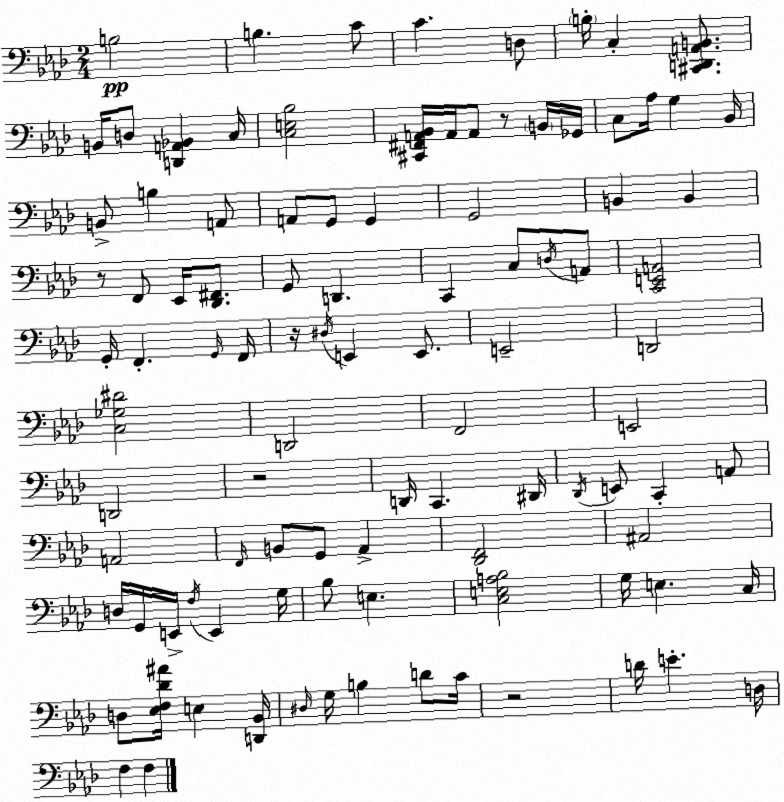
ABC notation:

X:1
T:
M:2/4
L:1/8
K:Fm clef=bass
!pp!=B,4 | =B,3 C | C3 =D, | .=B,/2 .C,2 [^C,,=D,,=A,,=B,,]3/2 |
=B,,/2 =D, [=D,,=A,,_B,,]2 C,/2 | [C,=E,B,]4 | [^C,,^F,,=A,,B,,]/2 =A,,/2 =A,, z =B,,/2 _G,,/2 | C, A,/2 G,2 B,,/2 |
!accent!=B,, =B,2 =A,, | =A,, G,, G,,2 | G,,4 | =B,,2 =B,,2 |
z F,, E,,/2 [D,,^F,,]3/2 | G,, =D,,3 | C,,2 C, {/=D,/2} =A,, | [C,,=E,,=A,,]4 |
.G,,/2 .F,,3 {G,,/2} F,,/2 | z/2 {/^D,/2} =E,,2 =E,,3/2 | !tenuto!=E,,4 | =D,,4 |
[C,_G,^D]4 | =D,,4 | F,,4 | =E,,4 |
=D,,4 | z4 | =D,,/2 C,,3 ^D,,/2 | {/D,,/2} =E,, .C,,2 =A,, |
=A,,4 | {F,,/2} =B,, G,, !accent!A,,2 | [D,,F,,]4 | ^A,,4 |
=D,/2 G,,/2 !accent!=E,,/2 {/F,/2} =E,,2 G,/2 | B, =E,3 | [C,=E,=A,B,]4 | G,/2 =E,3 C,/2 |
=D, [E,F,_D^A]/2 =E,2 [=D,,B,,]/2 | {^D,/2} G,/2 =B,2 =D C/2 | z4 | =D/2 .=E3 =D,/2 |
F,2 F,2 |]